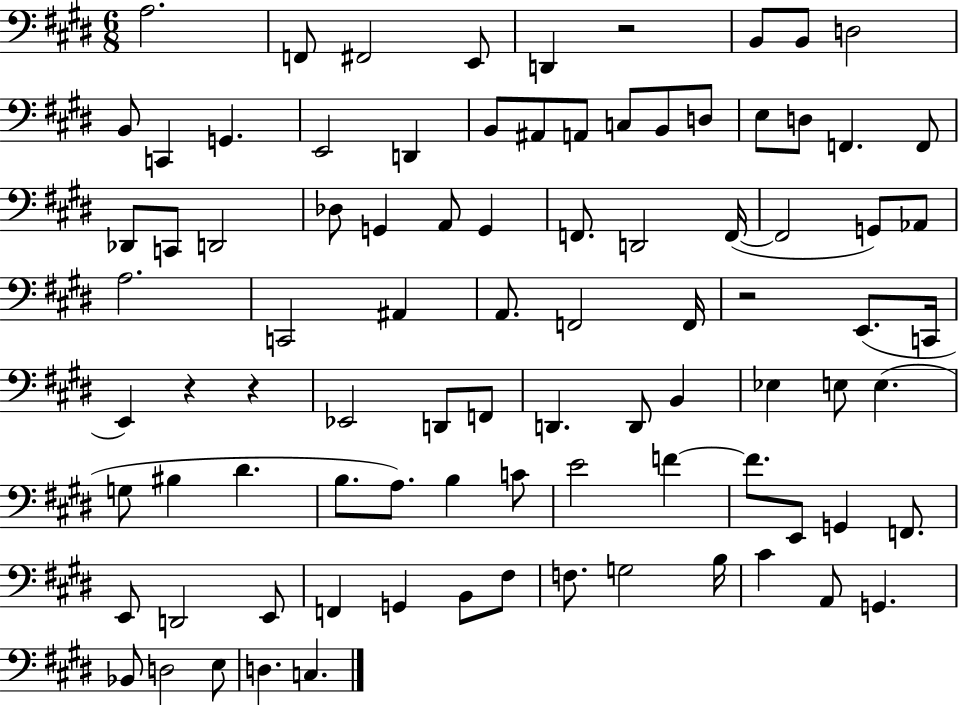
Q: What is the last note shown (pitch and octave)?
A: C3